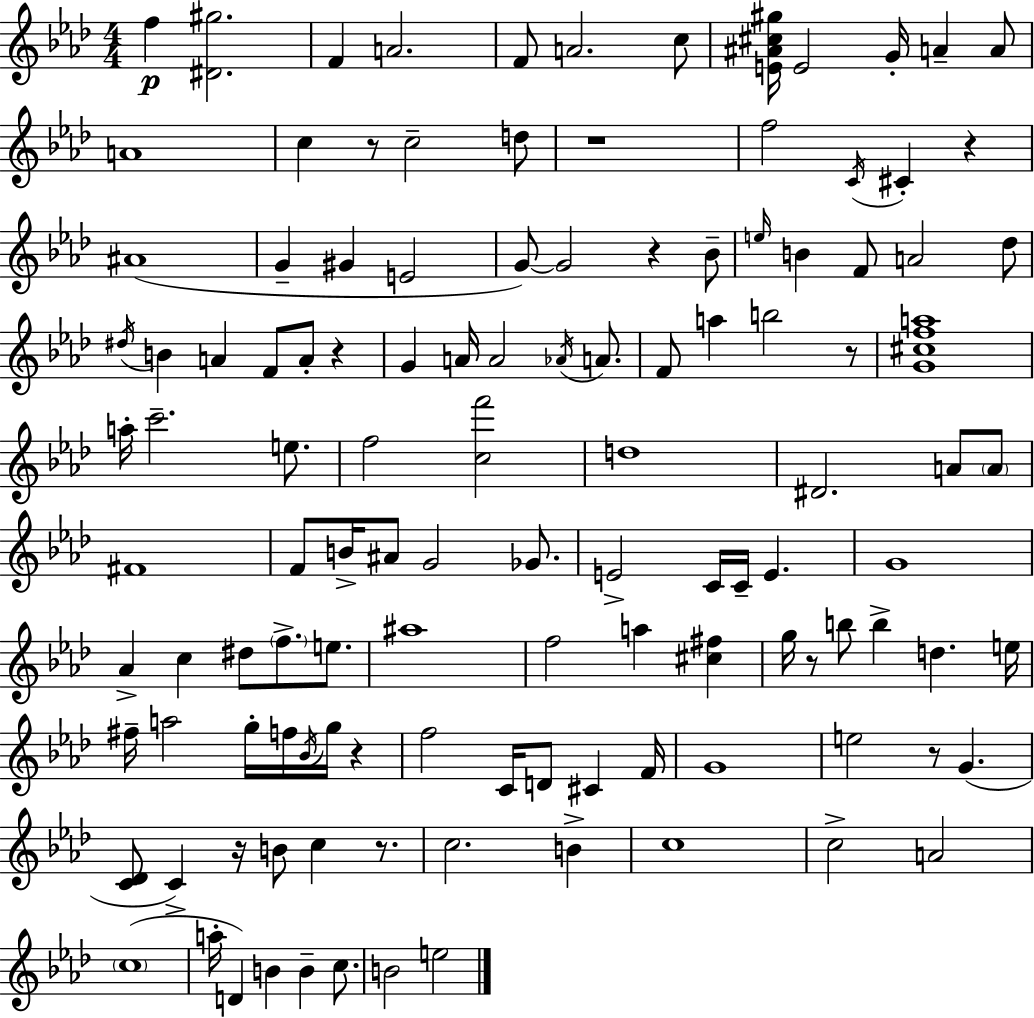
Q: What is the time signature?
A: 4/4